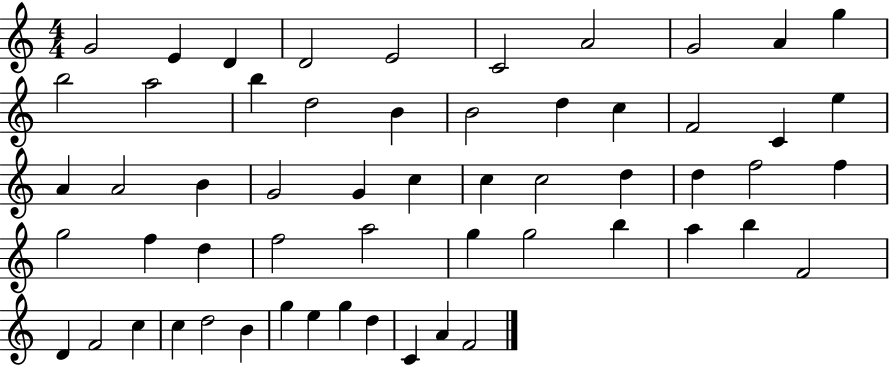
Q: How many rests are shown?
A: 0